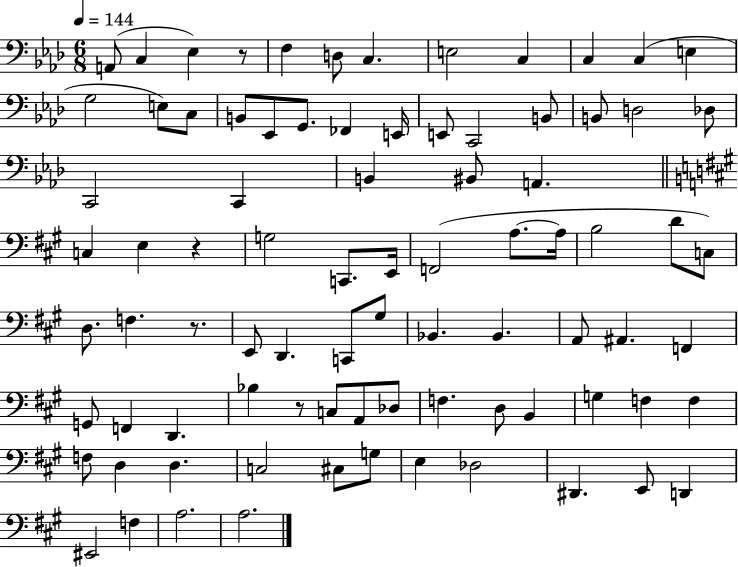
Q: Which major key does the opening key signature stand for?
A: Ab major